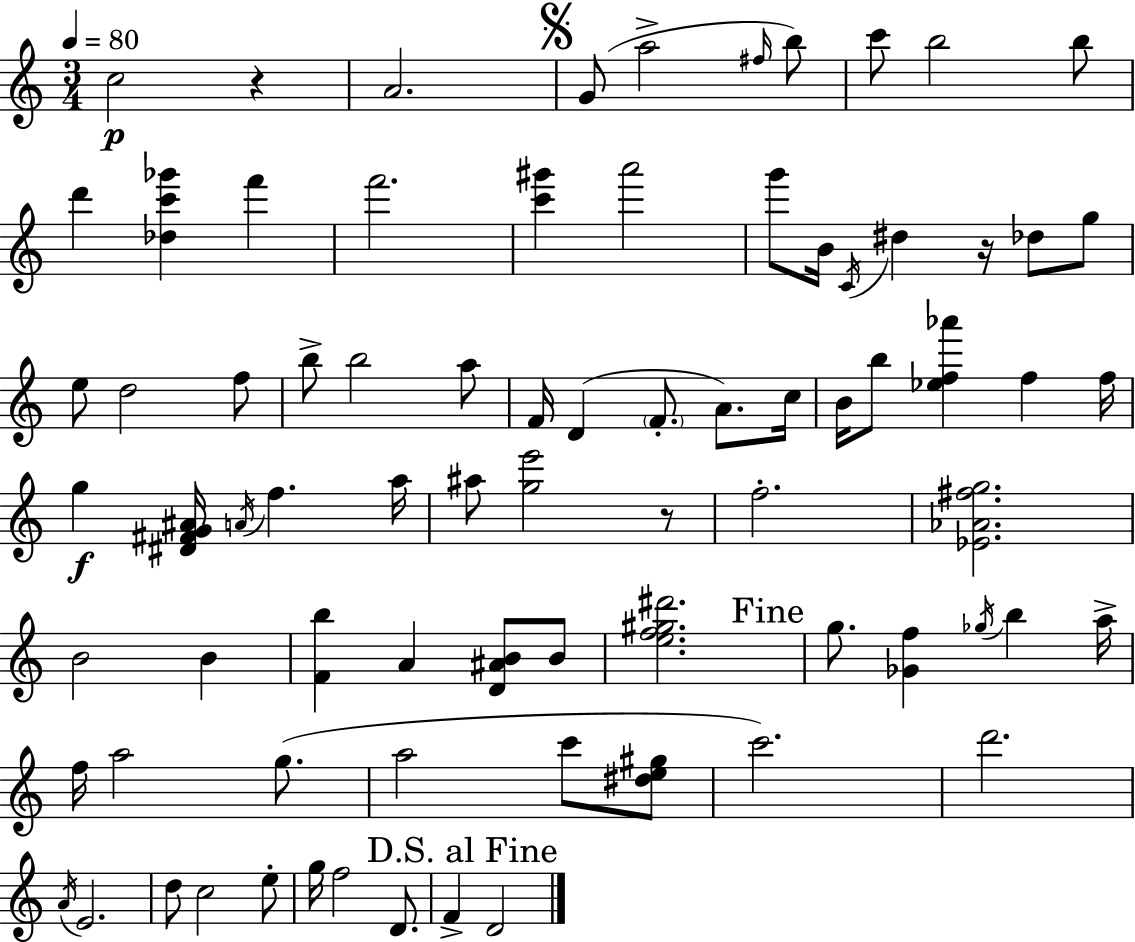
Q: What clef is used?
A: treble